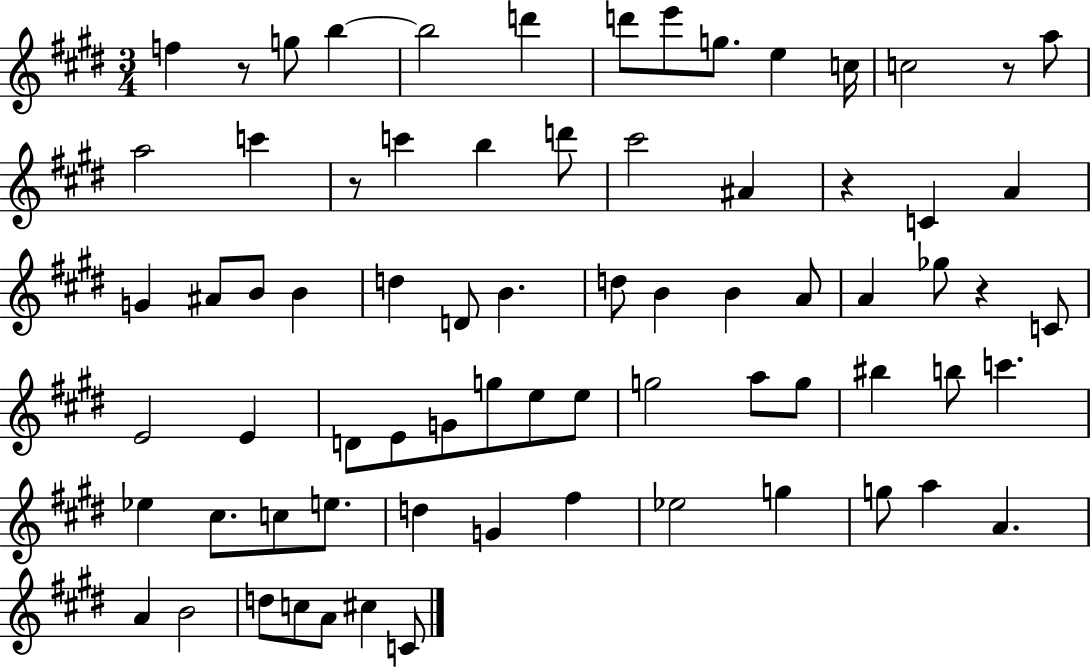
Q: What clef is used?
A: treble